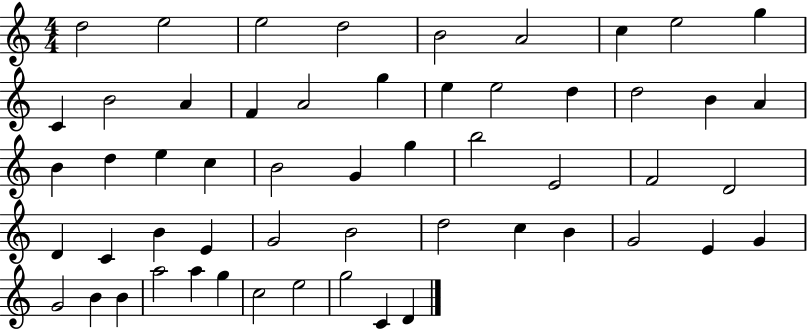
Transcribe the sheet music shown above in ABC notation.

X:1
T:
M:4/4
L:1/8
K:C
d4 e4 | e4 d4 | B4 A4 | c2 e4 g2 |
C2 B4 A2 | F2 A4 g2 | e2 e4 d2 | d4 B2 A2 |
B2 d2 e2 c2 | B4 G2 g2 | b4 E4 | F4 D4 |
D2 C2 B2 E2 | G4 B4 | d4 c2 B2 | G4 E2 G2 |
G4 B2 B2 | a4 a2 g2 | c4 e4 | g4 C2 D2 |]